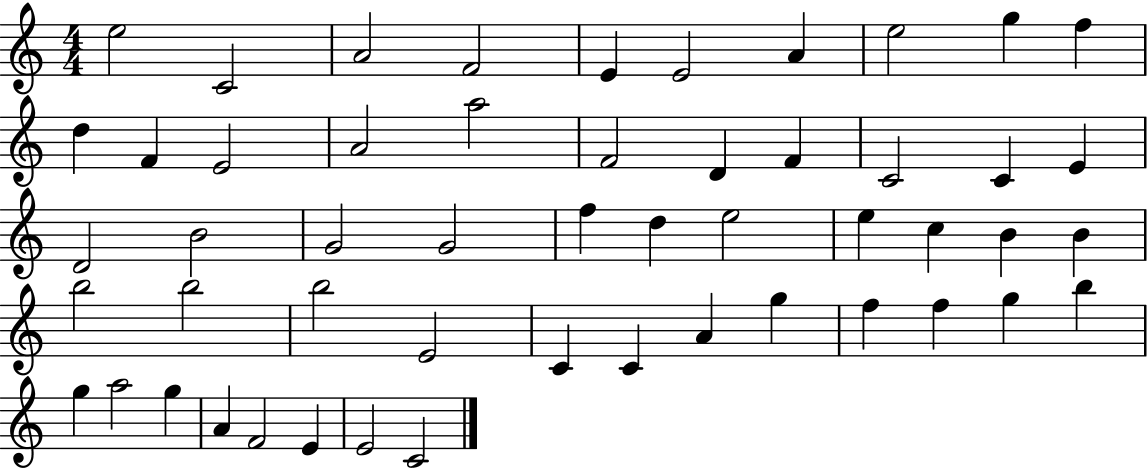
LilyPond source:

{
  \clef treble
  \numericTimeSignature
  \time 4/4
  \key c \major
  e''2 c'2 | a'2 f'2 | e'4 e'2 a'4 | e''2 g''4 f''4 | \break d''4 f'4 e'2 | a'2 a''2 | f'2 d'4 f'4 | c'2 c'4 e'4 | \break d'2 b'2 | g'2 g'2 | f''4 d''4 e''2 | e''4 c''4 b'4 b'4 | \break b''2 b''2 | b''2 e'2 | c'4 c'4 a'4 g''4 | f''4 f''4 g''4 b''4 | \break g''4 a''2 g''4 | a'4 f'2 e'4 | e'2 c'2 | \bar "|."
}